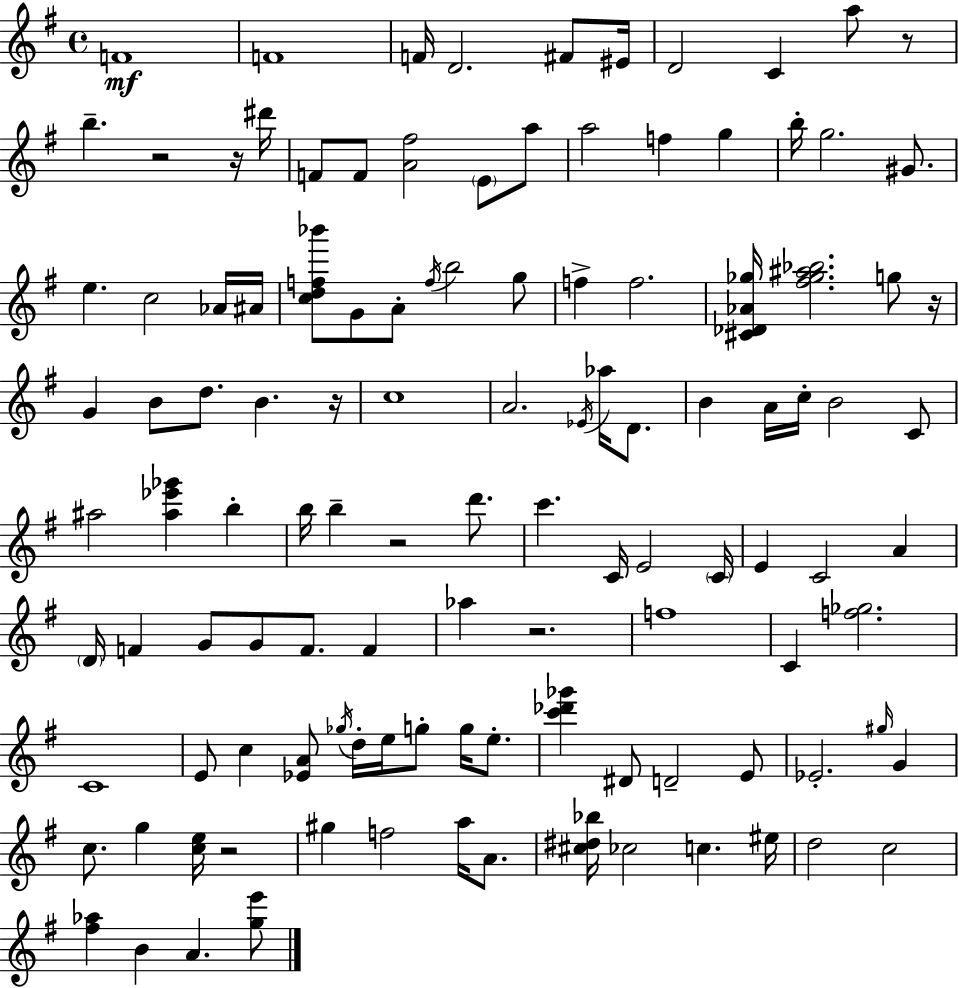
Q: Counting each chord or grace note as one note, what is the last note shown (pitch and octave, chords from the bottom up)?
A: [G5,E6]